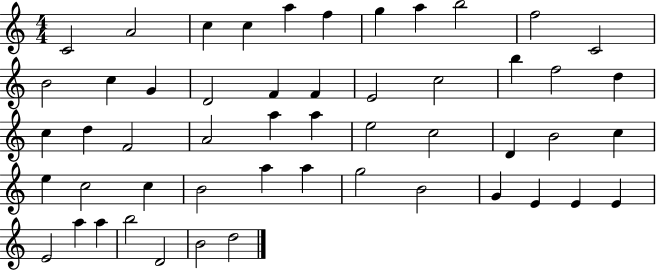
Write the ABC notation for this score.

X:1
T:
M:4/4
L:1/8
K:C
C4 A4 | c2 c2 a2 f2 | g2 a2 b4 | f4 C4 |
B4 c2 G2 | D4 F2 F2 | E4 c4 | b2 f4 d2 |
c2 d2 F4 | A4 a2 a2 | e4 c4 | D2 B4 c2 |
e2 c4 c2 | B4 a2 a2 | g4 B4 | G2 E2 E2 E2 |
E4 a2 a2 | b4 D4 | B4 d4 |]